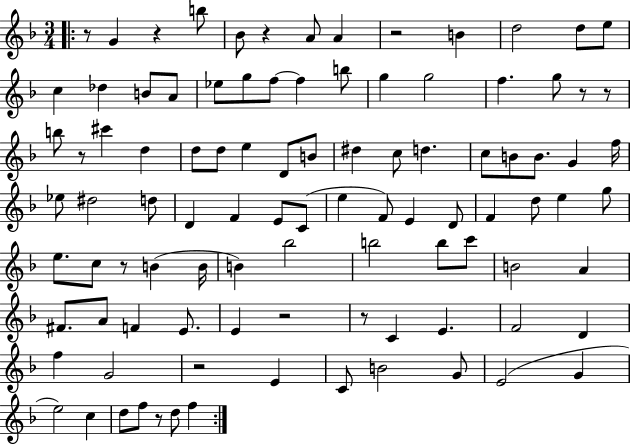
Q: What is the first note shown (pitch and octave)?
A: G4